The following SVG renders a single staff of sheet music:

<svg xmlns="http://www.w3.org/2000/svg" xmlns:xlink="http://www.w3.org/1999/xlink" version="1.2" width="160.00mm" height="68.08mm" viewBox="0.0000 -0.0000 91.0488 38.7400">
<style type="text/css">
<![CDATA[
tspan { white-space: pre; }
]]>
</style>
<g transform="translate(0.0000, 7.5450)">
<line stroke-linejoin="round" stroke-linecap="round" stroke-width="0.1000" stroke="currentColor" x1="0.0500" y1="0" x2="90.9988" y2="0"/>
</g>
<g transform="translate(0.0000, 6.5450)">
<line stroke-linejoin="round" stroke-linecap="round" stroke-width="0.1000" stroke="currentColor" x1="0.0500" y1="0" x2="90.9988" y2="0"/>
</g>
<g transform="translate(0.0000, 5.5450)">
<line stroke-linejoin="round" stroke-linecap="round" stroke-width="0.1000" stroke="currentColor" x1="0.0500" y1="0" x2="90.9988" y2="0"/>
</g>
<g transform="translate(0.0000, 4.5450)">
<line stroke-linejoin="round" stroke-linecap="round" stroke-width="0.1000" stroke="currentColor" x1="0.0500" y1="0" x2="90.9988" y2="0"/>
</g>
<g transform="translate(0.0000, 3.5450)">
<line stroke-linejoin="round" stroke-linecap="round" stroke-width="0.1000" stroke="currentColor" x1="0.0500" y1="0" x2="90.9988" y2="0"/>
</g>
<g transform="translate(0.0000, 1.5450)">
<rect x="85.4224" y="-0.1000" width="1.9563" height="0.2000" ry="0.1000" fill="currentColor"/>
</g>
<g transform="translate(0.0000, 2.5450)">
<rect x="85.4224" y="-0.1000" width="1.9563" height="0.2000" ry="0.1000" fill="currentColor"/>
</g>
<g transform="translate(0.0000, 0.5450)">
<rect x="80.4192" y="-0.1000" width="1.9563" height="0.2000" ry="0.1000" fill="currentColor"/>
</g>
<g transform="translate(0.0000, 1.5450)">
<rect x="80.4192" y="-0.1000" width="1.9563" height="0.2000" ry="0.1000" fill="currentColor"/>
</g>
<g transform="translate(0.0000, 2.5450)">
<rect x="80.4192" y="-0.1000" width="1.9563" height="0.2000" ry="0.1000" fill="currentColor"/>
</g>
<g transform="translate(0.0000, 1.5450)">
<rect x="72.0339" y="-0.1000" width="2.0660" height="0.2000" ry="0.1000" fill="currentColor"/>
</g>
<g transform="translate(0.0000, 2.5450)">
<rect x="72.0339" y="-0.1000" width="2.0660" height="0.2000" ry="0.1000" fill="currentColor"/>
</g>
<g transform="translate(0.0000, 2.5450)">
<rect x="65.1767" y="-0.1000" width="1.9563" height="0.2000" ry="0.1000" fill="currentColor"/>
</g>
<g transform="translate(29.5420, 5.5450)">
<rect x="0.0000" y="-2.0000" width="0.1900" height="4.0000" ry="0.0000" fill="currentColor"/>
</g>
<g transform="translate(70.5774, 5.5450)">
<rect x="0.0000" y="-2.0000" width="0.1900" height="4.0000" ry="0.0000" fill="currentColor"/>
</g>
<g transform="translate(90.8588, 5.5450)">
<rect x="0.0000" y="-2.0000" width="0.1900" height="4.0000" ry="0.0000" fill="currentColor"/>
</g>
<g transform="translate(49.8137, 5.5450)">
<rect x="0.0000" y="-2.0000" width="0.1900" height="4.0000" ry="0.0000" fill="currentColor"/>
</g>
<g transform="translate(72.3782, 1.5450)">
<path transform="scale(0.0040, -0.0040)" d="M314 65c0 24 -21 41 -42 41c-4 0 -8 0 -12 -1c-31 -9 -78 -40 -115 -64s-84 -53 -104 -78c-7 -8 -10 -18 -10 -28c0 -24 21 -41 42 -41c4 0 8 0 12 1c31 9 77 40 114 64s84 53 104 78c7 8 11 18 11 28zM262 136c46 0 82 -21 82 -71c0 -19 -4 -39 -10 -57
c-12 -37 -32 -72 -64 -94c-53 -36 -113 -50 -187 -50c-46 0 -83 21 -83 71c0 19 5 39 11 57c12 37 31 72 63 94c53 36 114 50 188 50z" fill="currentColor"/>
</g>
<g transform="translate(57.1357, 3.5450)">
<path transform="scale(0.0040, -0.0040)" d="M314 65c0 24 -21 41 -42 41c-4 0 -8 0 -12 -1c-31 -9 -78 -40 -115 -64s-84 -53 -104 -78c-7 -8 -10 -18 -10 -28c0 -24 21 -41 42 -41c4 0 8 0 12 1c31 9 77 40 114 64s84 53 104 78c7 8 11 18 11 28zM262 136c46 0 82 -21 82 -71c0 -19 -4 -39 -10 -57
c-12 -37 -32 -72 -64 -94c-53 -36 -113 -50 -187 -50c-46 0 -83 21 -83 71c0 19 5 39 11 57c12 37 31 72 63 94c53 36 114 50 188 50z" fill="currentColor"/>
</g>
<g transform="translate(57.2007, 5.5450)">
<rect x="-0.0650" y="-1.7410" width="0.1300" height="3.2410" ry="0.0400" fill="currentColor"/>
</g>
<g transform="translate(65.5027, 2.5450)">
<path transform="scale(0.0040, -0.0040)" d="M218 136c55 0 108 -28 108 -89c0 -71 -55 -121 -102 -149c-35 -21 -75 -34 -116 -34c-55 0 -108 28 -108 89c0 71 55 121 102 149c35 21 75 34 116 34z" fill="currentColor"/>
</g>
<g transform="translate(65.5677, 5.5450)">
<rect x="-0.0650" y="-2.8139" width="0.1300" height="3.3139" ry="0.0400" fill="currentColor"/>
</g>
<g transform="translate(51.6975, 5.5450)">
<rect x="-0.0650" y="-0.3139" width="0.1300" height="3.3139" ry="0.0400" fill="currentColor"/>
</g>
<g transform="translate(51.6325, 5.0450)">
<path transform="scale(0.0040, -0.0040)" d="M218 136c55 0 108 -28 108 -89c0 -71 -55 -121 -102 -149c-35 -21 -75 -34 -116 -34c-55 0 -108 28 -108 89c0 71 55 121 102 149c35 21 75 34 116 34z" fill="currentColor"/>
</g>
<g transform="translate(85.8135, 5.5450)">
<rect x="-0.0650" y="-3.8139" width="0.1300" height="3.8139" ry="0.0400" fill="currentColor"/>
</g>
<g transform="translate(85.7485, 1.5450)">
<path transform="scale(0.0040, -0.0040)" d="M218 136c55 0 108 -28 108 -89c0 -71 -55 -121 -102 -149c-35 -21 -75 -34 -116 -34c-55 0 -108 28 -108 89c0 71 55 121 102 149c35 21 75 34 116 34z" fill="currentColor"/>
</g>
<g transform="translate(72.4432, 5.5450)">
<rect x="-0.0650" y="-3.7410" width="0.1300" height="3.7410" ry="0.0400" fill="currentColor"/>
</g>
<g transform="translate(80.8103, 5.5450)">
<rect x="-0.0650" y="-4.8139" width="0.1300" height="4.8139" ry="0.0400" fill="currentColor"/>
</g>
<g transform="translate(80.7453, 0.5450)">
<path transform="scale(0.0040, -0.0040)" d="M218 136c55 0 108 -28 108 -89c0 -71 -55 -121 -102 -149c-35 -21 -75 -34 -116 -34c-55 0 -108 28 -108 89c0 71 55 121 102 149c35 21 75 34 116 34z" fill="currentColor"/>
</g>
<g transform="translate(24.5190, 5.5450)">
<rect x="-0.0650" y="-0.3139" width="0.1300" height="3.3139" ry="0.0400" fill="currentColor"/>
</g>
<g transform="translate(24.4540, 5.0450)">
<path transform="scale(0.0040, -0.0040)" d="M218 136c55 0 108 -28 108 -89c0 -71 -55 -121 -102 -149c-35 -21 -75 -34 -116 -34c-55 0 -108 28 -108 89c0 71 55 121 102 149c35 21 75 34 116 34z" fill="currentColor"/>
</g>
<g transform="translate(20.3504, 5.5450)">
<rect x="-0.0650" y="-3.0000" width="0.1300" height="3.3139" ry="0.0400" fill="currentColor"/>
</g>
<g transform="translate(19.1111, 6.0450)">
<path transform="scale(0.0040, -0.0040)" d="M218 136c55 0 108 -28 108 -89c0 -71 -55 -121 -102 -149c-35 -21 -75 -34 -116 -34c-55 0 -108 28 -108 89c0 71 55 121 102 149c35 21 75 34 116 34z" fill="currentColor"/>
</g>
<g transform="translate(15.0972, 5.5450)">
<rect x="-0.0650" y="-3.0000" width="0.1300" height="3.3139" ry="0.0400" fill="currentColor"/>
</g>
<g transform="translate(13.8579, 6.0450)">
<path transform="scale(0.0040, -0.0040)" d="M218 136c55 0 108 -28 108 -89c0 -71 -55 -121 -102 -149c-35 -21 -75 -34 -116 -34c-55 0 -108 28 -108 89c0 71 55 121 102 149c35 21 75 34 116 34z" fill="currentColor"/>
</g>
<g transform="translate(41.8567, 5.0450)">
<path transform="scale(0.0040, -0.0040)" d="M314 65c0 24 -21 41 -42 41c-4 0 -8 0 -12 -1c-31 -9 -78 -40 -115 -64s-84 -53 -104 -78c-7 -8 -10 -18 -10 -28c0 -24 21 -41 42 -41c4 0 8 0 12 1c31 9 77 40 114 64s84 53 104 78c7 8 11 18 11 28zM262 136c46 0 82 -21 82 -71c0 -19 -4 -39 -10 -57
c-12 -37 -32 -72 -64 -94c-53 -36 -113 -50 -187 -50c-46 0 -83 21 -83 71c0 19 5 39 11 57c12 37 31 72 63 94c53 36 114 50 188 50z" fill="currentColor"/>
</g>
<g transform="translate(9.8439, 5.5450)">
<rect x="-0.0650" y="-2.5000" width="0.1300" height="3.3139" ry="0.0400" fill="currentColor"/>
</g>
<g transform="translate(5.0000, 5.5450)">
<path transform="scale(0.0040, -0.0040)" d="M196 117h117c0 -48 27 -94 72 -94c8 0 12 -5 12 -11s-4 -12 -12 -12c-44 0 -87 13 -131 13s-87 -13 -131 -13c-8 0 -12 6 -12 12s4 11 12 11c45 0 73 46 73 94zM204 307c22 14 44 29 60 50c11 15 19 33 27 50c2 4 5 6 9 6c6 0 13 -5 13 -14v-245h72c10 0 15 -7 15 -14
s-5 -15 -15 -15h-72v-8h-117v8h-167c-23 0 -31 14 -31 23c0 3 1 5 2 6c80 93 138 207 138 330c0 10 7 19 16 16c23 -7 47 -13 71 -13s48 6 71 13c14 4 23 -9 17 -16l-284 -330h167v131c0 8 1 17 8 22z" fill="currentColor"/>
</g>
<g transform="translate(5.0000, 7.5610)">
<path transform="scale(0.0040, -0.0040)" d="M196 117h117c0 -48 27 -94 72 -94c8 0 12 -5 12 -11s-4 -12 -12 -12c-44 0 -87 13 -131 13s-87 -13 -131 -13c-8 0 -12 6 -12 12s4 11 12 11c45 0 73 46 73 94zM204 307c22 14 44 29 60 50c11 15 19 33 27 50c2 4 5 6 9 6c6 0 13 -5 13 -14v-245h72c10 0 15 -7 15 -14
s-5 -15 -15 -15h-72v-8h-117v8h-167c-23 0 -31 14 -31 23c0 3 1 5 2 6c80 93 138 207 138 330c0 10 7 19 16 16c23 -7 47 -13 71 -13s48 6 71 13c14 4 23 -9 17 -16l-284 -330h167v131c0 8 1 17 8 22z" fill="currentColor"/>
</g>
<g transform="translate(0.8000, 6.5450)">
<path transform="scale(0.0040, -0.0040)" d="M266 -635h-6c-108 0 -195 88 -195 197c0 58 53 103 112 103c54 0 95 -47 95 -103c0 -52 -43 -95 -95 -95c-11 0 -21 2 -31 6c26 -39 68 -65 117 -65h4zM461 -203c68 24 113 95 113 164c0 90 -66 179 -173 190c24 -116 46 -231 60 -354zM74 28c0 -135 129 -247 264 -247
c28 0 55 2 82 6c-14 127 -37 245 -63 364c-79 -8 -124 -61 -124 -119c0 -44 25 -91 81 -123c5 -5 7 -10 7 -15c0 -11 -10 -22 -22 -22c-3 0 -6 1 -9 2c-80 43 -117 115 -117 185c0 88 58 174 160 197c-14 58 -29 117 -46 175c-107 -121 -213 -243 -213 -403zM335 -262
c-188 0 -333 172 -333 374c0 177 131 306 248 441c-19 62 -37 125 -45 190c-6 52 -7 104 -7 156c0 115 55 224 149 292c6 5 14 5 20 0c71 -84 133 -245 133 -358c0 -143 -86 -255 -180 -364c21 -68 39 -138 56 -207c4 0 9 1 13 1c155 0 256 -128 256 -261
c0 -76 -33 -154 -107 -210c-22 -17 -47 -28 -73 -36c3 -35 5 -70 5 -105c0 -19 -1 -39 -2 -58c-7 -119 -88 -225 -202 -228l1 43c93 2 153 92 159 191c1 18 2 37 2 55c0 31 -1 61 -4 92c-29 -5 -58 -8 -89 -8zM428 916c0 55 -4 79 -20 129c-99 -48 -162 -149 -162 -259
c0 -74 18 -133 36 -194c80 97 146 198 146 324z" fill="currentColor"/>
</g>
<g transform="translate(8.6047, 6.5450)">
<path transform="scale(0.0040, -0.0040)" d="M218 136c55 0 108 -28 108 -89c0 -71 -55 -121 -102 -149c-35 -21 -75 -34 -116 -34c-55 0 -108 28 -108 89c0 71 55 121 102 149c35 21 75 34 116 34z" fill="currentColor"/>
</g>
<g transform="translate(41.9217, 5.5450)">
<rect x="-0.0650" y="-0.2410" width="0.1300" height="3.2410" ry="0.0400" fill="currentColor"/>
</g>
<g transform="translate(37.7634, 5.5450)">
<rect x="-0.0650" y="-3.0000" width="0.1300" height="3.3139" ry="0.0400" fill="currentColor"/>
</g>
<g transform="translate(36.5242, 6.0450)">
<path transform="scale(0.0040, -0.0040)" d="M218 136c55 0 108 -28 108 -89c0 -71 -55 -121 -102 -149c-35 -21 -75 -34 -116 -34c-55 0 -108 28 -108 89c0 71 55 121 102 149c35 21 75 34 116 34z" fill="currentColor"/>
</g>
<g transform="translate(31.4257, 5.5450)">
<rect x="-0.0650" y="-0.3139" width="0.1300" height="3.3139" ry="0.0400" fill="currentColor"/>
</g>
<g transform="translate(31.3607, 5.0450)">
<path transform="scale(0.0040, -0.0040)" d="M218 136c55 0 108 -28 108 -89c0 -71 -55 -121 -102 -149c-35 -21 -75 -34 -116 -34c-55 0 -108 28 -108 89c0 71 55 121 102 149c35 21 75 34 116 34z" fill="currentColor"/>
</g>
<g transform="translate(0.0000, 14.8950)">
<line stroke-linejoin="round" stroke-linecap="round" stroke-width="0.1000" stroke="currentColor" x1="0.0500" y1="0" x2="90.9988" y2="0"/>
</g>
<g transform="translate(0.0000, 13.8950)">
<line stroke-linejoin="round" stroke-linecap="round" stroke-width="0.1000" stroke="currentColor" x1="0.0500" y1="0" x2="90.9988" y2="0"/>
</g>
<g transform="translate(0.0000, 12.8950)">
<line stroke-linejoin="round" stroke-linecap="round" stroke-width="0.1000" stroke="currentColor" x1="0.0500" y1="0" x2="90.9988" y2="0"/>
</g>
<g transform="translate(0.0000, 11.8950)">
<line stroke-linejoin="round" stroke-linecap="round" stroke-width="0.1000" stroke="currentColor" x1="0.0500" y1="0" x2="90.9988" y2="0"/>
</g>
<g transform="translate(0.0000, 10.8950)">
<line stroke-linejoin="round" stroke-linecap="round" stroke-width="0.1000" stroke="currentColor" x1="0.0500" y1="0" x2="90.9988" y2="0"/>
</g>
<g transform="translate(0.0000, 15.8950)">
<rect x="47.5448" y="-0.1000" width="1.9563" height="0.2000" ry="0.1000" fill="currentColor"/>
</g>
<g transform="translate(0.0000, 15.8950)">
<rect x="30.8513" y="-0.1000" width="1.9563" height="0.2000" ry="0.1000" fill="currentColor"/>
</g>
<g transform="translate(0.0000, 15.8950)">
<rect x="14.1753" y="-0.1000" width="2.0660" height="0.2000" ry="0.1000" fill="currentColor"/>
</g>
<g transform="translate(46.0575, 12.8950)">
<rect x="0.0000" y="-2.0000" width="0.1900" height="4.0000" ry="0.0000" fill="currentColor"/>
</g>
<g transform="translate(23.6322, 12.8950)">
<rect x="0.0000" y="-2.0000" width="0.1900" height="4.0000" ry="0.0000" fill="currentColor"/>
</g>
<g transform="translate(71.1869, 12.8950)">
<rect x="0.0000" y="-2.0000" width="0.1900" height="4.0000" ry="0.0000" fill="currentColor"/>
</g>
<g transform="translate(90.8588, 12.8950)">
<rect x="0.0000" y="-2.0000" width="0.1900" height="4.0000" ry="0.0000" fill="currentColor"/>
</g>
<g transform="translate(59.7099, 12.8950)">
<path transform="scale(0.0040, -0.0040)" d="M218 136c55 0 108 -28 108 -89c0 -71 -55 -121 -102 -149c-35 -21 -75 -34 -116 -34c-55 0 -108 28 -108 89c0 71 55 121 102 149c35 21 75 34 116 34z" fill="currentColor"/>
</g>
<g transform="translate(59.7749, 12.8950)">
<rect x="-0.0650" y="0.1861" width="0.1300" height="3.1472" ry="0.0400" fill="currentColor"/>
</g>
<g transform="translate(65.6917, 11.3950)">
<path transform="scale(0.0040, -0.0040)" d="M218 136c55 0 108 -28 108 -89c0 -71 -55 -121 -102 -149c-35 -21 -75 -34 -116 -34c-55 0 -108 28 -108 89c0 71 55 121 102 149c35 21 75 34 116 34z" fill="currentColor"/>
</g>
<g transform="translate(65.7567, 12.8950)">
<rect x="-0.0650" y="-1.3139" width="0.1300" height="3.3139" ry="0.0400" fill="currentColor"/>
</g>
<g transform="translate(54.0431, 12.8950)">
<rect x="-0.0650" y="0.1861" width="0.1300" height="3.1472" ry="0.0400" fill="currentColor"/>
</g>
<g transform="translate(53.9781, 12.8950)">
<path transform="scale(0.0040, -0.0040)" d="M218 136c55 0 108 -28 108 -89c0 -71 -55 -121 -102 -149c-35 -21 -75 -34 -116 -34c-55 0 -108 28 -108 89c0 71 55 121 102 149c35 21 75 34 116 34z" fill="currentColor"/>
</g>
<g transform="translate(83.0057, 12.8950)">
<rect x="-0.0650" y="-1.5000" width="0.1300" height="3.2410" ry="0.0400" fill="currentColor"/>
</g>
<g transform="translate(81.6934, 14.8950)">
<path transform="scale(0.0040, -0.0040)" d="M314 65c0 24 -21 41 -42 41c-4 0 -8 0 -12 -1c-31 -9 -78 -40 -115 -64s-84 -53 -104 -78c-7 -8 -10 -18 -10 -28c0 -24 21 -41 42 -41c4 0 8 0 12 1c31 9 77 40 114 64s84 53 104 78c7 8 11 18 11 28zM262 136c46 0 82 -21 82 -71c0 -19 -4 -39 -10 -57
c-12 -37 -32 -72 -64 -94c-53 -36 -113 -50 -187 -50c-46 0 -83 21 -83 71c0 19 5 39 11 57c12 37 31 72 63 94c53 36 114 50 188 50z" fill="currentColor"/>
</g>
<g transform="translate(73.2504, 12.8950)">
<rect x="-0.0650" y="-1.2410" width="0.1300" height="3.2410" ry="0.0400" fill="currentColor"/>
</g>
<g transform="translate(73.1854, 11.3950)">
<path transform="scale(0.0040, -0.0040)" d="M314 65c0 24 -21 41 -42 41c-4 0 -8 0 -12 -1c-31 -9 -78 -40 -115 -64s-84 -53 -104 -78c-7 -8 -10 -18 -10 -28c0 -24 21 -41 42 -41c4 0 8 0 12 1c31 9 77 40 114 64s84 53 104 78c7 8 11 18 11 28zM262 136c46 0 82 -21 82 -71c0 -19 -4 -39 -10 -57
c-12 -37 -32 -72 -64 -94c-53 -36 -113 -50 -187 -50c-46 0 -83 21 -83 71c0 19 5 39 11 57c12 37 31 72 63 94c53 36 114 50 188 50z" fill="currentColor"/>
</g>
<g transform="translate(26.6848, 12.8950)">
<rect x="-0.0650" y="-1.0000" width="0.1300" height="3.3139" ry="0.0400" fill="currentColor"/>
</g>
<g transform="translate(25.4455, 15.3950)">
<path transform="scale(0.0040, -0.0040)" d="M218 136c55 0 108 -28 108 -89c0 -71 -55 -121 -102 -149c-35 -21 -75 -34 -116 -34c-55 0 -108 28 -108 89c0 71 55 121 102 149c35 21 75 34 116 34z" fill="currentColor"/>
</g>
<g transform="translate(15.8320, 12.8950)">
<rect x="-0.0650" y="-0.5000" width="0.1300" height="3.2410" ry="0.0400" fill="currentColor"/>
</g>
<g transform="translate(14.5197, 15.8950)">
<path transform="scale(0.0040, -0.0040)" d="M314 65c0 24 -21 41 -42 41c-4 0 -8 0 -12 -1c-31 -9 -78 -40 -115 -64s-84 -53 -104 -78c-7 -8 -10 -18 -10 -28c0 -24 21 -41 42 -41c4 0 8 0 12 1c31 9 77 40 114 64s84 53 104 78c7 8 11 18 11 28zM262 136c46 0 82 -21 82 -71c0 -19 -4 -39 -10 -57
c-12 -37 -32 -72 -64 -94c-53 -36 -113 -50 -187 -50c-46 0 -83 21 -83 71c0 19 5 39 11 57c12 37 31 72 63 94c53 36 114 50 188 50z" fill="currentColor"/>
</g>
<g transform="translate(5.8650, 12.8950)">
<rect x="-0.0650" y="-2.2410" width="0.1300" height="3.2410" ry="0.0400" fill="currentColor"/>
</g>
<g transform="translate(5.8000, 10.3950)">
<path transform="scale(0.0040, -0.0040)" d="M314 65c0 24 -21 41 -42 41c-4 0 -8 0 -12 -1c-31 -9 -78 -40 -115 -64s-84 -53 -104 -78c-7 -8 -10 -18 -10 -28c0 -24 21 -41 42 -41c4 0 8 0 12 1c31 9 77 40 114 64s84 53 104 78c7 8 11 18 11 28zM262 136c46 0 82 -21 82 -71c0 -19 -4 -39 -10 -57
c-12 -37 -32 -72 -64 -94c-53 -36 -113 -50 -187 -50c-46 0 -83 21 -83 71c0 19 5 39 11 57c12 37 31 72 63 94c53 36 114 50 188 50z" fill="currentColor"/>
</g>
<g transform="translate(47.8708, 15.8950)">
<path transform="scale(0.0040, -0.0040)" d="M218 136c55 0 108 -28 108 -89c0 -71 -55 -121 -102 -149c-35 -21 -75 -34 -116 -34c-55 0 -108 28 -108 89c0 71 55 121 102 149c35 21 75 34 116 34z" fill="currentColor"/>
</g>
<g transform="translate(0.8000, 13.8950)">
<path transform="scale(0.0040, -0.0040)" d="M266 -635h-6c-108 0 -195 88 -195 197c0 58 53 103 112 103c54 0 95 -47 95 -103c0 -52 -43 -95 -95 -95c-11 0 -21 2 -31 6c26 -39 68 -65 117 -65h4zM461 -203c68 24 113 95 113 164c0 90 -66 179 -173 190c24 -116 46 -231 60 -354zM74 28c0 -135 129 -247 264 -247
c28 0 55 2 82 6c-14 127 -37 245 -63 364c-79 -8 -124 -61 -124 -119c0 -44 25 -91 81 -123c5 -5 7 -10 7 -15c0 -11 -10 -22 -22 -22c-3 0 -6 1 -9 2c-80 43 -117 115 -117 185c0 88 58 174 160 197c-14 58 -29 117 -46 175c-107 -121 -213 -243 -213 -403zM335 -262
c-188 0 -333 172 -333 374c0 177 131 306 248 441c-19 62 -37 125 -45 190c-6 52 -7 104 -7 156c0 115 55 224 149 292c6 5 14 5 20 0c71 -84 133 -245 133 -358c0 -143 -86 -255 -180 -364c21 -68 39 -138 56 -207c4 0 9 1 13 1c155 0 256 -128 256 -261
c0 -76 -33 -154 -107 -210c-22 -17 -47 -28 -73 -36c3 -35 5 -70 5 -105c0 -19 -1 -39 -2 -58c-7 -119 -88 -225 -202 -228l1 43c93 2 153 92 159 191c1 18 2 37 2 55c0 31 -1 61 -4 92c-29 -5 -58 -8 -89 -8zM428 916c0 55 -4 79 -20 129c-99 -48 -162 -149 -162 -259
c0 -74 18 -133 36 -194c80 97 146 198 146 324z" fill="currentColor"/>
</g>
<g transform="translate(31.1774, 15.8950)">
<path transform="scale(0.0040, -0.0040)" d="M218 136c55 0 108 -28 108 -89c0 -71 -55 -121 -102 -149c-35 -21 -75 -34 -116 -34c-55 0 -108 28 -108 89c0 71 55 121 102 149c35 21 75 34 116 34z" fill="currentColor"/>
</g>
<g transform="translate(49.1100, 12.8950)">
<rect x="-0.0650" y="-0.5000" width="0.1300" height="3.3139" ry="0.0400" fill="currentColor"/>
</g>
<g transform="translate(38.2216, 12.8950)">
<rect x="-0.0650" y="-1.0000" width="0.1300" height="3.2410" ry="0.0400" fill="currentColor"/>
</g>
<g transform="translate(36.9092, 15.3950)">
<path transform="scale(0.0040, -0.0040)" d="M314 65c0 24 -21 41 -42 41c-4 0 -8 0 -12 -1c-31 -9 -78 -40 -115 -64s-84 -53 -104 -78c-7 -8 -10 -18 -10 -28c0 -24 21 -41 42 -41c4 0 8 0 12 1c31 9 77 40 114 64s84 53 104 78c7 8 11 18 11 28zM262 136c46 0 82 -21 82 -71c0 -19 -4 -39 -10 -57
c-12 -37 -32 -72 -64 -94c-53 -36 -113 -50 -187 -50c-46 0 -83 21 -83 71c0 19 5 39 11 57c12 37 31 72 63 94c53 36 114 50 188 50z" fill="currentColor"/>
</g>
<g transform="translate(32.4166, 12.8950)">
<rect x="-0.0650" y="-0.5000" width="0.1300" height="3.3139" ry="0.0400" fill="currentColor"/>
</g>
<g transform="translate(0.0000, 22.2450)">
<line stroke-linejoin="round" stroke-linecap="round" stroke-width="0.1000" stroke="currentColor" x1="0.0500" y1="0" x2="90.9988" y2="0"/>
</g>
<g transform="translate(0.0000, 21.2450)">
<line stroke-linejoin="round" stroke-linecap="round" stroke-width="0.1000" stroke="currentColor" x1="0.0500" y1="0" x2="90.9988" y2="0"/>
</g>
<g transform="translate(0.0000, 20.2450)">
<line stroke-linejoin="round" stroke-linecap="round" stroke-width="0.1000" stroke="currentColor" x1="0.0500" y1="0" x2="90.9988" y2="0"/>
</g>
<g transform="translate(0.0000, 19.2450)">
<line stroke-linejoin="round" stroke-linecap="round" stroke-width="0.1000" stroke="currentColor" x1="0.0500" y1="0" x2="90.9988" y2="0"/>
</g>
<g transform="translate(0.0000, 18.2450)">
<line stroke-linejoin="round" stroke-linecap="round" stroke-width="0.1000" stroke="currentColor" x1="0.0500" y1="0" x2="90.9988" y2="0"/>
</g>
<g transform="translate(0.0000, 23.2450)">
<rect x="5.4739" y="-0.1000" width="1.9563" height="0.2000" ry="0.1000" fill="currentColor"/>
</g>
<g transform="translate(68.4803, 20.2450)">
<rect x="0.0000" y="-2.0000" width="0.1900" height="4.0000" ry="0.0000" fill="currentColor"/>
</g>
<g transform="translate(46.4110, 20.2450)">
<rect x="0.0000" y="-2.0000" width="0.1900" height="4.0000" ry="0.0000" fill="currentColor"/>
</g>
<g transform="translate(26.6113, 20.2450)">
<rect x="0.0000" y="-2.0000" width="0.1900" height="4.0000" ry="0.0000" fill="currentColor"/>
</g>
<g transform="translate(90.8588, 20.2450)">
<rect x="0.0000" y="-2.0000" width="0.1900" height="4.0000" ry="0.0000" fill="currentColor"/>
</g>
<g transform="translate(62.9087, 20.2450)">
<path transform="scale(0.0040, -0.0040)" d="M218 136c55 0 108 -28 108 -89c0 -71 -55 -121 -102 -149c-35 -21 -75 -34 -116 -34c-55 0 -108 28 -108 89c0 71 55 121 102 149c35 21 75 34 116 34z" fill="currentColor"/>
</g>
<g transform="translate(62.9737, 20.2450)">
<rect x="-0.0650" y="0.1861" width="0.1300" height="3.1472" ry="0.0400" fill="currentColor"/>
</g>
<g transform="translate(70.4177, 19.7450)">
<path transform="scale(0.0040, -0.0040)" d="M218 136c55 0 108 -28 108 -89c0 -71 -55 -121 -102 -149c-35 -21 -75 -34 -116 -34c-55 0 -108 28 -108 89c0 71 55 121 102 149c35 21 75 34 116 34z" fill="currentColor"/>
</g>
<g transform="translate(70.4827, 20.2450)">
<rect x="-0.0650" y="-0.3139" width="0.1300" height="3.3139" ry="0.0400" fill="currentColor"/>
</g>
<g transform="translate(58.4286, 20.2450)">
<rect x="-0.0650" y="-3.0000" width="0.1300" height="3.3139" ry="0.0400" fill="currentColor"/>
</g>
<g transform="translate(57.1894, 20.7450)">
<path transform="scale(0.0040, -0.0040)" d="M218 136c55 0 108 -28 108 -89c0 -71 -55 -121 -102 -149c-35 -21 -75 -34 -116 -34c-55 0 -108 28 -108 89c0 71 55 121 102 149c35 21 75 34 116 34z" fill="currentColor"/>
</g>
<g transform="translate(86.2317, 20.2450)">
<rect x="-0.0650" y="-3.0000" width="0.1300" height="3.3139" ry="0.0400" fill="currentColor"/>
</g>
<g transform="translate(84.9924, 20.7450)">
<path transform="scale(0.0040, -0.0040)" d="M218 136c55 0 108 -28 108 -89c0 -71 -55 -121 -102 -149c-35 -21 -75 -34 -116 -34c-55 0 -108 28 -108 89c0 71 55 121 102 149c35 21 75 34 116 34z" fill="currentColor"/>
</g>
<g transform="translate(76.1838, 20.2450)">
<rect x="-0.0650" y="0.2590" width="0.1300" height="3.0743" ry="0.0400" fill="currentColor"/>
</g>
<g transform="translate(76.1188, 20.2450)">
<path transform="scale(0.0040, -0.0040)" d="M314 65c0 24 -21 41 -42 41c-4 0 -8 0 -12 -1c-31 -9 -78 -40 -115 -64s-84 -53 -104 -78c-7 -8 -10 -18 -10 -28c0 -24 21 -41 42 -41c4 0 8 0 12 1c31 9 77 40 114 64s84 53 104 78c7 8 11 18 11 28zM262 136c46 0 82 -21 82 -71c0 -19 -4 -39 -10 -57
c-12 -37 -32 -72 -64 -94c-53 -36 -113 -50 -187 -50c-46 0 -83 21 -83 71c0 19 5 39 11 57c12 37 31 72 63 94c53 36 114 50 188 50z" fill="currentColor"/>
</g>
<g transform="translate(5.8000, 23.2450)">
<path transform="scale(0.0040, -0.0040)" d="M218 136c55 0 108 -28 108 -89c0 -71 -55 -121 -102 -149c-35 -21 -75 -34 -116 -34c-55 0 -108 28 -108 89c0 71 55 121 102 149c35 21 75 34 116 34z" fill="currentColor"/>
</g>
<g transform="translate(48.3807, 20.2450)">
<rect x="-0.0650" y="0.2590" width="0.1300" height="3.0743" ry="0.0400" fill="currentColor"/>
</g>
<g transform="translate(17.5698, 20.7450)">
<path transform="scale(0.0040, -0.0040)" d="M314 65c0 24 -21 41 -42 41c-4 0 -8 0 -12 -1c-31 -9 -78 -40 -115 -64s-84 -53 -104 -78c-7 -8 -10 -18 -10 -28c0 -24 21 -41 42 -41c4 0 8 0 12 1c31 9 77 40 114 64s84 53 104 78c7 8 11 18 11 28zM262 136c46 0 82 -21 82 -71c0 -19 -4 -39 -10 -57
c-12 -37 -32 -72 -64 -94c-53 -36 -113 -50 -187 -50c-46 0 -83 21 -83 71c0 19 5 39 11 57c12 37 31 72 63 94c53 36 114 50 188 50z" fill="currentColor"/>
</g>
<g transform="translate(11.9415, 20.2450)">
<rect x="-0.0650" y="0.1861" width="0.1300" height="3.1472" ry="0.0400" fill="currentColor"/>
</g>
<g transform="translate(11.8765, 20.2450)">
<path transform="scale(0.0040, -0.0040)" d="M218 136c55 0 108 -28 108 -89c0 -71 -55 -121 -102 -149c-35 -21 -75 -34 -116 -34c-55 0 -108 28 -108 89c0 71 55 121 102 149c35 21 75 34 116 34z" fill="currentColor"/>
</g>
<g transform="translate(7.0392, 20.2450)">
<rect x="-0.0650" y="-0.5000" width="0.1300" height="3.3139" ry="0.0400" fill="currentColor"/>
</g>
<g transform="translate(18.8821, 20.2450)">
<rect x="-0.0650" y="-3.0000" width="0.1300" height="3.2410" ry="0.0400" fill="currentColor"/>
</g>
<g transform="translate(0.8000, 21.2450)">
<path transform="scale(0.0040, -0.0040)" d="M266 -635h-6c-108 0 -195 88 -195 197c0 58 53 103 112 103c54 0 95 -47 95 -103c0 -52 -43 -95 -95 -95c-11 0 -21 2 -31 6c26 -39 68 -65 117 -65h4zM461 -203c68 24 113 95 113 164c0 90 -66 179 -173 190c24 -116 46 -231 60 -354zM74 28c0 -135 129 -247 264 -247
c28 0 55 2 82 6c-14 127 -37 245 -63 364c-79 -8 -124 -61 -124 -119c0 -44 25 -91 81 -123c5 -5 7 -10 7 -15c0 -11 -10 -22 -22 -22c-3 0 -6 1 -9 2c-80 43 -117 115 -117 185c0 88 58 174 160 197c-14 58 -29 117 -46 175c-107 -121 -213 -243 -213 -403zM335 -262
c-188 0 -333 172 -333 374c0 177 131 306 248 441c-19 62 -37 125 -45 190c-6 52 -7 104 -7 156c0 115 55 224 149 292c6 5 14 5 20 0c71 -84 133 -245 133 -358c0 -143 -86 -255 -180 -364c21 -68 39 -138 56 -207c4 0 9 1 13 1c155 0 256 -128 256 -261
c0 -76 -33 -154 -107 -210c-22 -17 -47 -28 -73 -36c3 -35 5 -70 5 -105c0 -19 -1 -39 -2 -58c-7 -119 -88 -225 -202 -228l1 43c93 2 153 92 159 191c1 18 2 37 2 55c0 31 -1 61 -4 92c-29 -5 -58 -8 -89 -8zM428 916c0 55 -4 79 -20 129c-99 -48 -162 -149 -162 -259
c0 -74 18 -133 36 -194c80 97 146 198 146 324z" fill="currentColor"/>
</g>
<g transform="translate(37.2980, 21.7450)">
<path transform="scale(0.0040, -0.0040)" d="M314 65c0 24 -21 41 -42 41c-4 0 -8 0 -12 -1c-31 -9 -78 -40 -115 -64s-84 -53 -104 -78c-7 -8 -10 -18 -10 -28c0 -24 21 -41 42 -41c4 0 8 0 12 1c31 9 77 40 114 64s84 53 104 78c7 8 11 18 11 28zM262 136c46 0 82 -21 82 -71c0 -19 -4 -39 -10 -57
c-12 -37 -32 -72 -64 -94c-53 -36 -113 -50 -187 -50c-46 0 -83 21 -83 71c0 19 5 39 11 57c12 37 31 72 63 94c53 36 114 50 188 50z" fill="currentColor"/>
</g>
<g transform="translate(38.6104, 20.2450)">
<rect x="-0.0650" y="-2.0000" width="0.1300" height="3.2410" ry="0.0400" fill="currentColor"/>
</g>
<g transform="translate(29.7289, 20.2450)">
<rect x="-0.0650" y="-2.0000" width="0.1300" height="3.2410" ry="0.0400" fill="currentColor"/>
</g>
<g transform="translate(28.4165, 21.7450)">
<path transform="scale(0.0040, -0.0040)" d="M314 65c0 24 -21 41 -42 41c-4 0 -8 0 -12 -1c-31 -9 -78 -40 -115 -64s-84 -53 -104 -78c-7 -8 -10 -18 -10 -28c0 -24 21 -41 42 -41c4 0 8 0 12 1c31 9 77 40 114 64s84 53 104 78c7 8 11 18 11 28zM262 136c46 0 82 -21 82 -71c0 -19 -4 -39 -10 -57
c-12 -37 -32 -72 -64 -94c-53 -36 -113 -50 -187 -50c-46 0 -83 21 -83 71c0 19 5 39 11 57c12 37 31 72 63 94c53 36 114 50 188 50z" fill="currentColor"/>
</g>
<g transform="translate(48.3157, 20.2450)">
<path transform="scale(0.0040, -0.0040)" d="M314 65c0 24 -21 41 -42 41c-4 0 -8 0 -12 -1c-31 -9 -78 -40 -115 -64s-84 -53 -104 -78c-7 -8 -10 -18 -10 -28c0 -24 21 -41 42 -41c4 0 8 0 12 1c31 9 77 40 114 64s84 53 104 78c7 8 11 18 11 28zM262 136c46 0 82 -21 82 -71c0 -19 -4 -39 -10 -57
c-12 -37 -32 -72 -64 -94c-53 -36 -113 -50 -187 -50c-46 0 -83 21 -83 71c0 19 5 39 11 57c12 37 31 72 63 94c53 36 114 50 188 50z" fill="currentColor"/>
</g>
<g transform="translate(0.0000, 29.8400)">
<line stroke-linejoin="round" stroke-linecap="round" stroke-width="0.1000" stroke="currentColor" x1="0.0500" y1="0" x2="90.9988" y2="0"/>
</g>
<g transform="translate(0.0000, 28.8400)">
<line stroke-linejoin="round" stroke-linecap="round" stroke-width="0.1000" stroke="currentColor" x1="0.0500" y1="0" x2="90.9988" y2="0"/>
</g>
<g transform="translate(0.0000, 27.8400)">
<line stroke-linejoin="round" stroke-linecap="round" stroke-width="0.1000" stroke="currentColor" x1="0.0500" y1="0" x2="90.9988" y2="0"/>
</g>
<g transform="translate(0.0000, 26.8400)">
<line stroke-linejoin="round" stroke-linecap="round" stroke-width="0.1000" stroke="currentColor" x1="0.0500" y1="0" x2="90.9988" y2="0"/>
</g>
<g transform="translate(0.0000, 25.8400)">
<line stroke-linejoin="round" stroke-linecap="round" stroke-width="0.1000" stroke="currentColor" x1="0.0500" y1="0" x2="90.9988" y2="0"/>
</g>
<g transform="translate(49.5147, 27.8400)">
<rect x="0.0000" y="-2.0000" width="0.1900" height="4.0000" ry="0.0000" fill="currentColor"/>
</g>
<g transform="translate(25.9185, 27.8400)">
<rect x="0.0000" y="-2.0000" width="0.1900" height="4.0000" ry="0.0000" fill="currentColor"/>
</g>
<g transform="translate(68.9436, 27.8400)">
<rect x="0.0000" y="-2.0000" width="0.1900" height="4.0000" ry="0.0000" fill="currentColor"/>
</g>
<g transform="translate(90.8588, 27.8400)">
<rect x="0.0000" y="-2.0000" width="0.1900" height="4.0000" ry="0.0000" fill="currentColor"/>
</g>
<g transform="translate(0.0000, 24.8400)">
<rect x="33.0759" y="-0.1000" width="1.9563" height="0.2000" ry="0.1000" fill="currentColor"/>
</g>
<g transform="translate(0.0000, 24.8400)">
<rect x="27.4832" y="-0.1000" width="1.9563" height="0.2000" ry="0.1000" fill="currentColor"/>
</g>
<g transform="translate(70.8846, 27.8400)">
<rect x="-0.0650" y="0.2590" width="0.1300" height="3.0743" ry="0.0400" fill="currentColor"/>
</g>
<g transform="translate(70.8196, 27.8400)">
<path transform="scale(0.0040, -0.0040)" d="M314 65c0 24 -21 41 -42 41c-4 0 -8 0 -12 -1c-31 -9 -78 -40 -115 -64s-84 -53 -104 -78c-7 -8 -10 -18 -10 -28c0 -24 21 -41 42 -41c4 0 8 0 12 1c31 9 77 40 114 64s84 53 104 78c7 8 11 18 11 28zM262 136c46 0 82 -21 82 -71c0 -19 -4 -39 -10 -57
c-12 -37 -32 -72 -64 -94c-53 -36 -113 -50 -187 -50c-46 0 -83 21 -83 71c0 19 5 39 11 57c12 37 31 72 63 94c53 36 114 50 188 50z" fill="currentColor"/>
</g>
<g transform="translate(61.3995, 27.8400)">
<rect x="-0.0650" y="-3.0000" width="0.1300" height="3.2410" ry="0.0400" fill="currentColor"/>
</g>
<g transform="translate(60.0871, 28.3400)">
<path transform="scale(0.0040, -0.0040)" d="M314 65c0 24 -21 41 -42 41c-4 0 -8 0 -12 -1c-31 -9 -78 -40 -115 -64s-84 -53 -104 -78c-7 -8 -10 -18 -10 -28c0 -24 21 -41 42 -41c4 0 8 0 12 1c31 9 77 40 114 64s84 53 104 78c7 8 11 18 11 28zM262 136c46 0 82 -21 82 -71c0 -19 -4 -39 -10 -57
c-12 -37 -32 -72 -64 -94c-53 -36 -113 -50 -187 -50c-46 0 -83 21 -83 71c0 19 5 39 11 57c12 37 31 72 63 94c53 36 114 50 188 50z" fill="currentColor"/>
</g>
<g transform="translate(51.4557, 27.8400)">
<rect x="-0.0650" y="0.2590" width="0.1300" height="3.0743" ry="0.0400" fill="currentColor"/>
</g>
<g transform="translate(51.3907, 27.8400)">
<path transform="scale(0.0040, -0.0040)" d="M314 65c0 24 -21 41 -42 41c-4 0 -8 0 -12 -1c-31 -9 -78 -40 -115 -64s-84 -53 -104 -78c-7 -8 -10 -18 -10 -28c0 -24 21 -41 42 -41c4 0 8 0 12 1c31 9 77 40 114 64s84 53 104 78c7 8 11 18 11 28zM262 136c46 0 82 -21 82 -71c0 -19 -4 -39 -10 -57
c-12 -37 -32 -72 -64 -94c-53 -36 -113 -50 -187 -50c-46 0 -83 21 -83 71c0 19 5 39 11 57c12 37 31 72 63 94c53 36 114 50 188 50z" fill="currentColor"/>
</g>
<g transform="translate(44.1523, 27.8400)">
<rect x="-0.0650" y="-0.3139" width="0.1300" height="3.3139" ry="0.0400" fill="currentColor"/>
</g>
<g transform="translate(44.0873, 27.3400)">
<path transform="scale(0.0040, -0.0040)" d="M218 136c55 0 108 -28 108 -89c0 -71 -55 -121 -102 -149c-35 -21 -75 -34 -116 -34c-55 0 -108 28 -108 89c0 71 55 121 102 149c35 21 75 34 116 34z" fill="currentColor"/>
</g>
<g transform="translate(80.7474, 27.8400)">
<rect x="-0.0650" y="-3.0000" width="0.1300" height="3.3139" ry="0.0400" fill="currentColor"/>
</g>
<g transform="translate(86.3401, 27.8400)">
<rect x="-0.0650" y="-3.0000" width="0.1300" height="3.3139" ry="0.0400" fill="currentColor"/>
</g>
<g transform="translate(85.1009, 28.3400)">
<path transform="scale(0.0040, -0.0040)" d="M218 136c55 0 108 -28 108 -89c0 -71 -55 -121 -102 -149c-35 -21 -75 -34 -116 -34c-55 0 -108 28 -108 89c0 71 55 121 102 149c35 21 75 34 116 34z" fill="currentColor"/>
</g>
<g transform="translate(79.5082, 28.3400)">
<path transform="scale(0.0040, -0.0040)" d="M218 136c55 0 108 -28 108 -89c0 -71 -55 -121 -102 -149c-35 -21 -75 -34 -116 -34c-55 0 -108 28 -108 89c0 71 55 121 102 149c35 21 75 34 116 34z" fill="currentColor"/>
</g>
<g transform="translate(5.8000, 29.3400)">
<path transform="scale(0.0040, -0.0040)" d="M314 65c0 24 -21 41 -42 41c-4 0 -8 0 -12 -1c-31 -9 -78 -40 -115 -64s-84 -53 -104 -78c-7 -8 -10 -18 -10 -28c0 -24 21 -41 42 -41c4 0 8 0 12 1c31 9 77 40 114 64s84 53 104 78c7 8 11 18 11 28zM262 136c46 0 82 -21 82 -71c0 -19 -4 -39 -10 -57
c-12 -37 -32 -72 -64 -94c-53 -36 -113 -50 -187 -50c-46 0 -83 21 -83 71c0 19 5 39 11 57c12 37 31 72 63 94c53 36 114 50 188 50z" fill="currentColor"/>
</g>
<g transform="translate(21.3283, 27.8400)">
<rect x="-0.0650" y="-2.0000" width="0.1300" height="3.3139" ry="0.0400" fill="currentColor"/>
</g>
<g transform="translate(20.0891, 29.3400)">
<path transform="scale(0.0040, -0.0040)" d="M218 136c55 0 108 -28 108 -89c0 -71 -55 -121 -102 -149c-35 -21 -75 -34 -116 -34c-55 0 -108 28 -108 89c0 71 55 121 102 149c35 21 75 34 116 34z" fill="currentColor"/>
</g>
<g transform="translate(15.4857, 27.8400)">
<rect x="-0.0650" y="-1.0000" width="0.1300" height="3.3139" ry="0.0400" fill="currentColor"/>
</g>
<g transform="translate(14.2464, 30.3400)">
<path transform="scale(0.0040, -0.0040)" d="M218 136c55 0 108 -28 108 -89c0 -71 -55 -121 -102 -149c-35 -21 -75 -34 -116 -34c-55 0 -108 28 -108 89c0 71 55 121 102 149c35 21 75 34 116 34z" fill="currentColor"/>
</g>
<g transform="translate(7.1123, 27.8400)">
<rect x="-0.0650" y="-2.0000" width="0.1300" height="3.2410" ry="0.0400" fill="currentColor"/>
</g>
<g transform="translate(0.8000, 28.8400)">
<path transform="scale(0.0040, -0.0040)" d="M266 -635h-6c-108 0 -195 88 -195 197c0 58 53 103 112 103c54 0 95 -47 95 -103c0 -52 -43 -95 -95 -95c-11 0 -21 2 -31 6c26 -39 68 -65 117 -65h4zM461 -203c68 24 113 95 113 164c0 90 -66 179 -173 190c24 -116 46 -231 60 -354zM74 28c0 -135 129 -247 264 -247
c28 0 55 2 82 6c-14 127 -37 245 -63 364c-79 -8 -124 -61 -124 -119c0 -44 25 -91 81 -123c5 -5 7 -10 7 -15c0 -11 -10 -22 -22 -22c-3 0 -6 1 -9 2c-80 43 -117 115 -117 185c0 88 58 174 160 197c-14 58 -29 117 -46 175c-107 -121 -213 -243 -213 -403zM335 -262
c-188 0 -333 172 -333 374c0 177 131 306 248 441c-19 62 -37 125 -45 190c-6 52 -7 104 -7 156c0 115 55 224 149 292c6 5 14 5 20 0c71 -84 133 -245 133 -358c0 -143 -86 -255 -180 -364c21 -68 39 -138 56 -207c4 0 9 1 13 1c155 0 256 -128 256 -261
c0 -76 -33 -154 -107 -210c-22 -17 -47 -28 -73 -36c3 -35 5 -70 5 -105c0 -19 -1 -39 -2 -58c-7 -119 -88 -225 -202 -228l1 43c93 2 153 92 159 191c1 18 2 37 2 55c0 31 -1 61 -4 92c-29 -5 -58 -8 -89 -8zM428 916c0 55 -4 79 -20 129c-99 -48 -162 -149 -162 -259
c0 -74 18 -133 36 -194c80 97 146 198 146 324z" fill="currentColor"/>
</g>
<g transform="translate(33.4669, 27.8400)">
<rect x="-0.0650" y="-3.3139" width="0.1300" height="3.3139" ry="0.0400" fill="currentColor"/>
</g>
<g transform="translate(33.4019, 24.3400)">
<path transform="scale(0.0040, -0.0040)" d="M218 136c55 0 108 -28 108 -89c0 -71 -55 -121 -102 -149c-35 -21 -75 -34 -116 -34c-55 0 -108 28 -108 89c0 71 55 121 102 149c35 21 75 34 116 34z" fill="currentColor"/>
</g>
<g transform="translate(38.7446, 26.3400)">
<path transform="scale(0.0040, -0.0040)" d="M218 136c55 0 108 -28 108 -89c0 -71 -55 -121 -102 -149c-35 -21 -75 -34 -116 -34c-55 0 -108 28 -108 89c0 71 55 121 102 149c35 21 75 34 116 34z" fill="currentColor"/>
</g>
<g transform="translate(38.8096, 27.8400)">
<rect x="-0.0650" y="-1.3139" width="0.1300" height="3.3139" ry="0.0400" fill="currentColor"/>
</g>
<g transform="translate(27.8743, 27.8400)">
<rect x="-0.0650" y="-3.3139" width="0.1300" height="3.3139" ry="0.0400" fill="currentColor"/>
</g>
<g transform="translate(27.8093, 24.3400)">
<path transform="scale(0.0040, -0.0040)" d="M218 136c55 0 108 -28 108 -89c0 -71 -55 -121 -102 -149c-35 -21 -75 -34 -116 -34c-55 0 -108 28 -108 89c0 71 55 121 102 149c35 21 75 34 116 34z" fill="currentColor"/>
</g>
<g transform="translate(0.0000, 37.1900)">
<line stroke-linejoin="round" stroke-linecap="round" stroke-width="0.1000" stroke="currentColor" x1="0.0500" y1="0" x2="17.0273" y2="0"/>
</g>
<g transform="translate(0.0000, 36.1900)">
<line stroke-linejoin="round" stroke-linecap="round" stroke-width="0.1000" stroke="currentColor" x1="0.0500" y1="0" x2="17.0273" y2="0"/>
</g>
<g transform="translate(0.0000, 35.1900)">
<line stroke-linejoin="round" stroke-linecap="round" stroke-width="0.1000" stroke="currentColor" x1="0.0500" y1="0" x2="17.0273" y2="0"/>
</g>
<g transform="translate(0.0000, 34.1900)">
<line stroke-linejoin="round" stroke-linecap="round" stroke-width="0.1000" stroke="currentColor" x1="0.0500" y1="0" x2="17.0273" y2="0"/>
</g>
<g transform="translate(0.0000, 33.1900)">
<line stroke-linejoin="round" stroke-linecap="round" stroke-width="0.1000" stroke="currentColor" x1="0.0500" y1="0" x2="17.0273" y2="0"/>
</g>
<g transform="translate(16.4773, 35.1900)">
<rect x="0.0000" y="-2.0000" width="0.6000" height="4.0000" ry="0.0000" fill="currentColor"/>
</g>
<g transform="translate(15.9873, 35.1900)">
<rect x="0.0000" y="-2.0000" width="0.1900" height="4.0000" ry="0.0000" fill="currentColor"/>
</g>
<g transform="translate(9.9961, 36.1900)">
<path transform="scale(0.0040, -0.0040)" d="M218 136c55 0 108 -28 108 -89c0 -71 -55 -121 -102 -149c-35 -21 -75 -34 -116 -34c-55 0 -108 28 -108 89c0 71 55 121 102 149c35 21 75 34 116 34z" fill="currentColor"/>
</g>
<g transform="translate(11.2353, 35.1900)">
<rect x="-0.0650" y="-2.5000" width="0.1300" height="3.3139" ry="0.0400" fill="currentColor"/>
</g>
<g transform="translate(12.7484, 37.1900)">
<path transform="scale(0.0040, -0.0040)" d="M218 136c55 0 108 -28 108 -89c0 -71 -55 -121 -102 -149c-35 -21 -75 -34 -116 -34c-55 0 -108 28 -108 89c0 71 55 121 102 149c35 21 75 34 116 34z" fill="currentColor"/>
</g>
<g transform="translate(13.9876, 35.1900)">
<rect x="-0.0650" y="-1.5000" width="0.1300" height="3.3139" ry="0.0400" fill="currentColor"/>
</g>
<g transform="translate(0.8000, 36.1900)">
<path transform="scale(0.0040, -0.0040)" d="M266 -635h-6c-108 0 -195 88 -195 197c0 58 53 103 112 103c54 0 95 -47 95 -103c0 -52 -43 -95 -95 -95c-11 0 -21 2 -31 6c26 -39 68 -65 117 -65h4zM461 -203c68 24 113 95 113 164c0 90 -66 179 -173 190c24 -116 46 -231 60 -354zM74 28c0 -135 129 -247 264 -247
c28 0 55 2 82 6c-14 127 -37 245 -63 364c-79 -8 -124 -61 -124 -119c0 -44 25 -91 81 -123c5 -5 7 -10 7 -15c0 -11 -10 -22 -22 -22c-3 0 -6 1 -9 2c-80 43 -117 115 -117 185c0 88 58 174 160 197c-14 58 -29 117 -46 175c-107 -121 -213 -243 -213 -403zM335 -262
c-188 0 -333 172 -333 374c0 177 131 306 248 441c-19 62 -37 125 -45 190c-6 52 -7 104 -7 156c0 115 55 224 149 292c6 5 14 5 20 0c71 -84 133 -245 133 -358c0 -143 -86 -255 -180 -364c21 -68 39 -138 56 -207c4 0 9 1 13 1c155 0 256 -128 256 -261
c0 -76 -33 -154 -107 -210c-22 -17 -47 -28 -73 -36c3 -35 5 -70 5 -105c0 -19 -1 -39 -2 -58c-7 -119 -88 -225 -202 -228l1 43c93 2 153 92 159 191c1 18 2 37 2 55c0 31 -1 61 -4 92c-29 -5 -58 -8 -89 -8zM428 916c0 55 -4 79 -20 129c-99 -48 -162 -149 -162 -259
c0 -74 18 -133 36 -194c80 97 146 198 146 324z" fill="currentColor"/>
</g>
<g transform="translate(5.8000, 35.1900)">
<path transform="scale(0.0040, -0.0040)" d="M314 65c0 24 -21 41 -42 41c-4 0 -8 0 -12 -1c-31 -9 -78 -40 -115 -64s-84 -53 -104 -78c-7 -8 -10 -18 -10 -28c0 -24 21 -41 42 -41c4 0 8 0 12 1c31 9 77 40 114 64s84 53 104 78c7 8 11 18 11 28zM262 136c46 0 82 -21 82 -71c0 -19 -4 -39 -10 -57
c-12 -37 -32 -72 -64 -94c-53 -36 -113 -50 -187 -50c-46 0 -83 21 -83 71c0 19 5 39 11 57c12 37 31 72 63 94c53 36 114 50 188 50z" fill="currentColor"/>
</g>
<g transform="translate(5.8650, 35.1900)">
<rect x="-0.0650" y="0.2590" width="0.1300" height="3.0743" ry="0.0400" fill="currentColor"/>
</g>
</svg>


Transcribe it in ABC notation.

X:1
T:
M:4/4
L:1/8
K:C
G2 A2 A2 c2 | c2 A2 c4 | c2 f4 a2 | c'4 e'2 c'2 |
g4 C4 | D2 C2 D4 | C2 B2 B2 e2 | e4 E4 |
C2 B2 A4 | F4 F4 | B4 A2 B2 | c2 B4 A2 |
F4 D2 F2 | b2 b2 e2 c2 | B4 A4 | B4 A2 A2 |
B4 G2 E2 |]